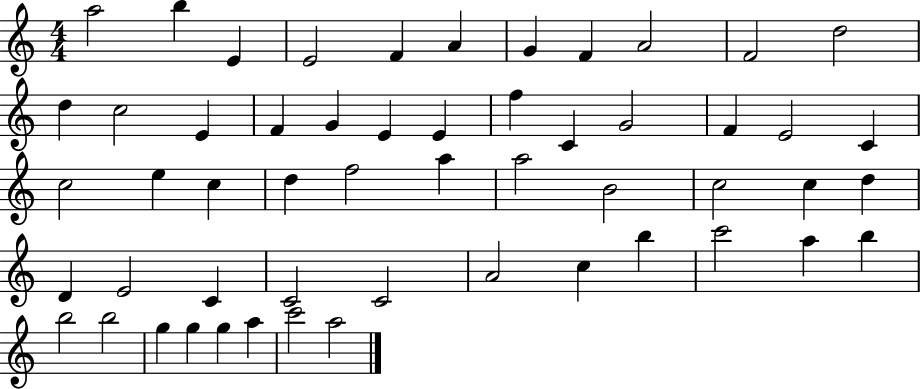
X:1
T:
M:4/4
L:1/8
K:C
a4 b2 E2 | E4 F2 A2 | G2 F2 A4 | F4 d4 |
d2 c4 E2 | F2 G2 E2 E2 | f2 C2 G4 | F2 E4 C2 |
c4 e2 c2 | d2 f4 a2 | a4 B4 | c4 c2 d2 |
D2 E4 C2 | C4 C4 | A4 c2 b2 | c'4 a2 b2 |
b4 b4 | g2 g2 g2 a2 | c'4 a4 |]